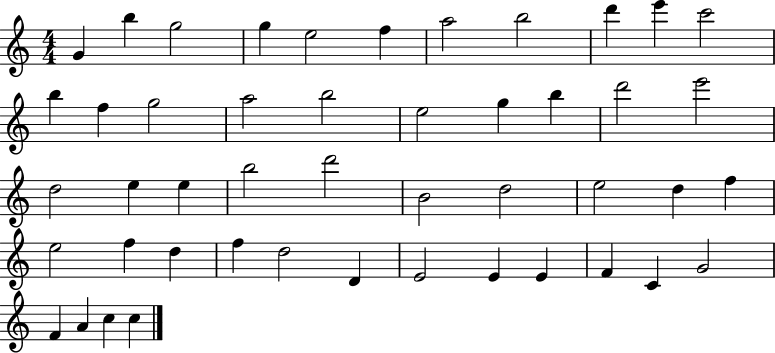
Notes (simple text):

G4/q B5/q G5/h G5/q E5/h F5/q A5/h B5/h D6/q E6/q C6/h B5/q F5/q G5/h A5/h B5/h E5/h G5/q B5/q D6/h E6/h D5/h E5/q E5/q B5/h D6/h B4/h D5/h E5/h D5/q F5/q E5/h F5/q D5/q F5/q D5/h D4/q E4/h E4/q E4/q F4/q C4/q G4/h F4/q A4/q C5/q C5/q